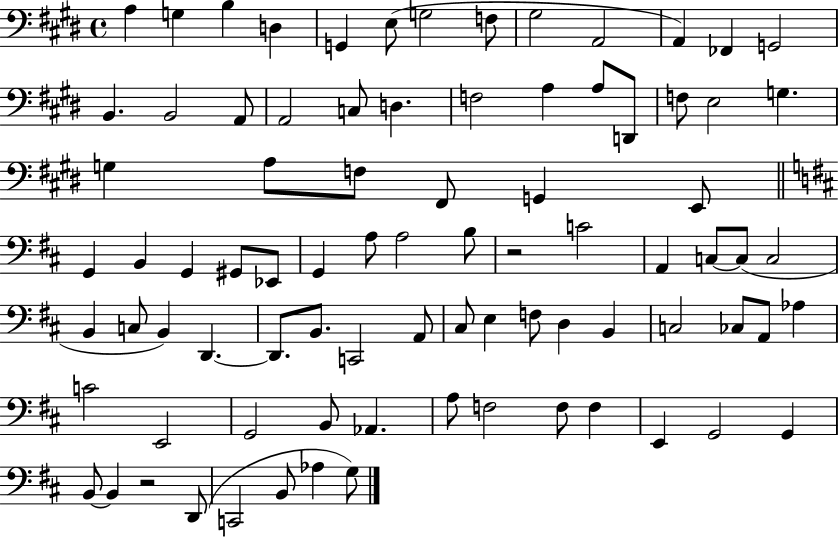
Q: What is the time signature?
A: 4/4